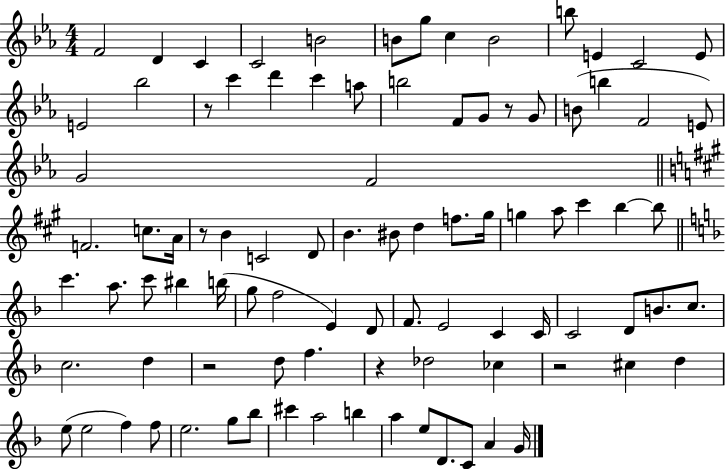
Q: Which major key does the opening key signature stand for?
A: Eb major